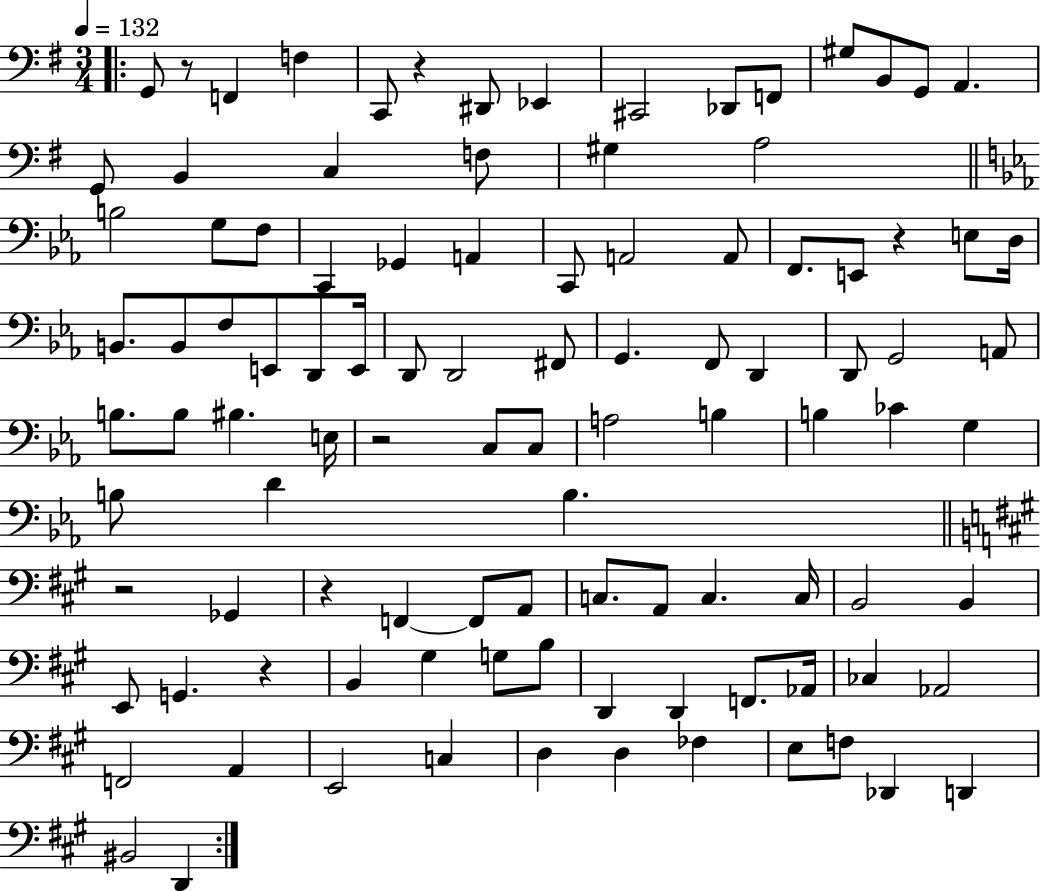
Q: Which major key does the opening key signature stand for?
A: G major